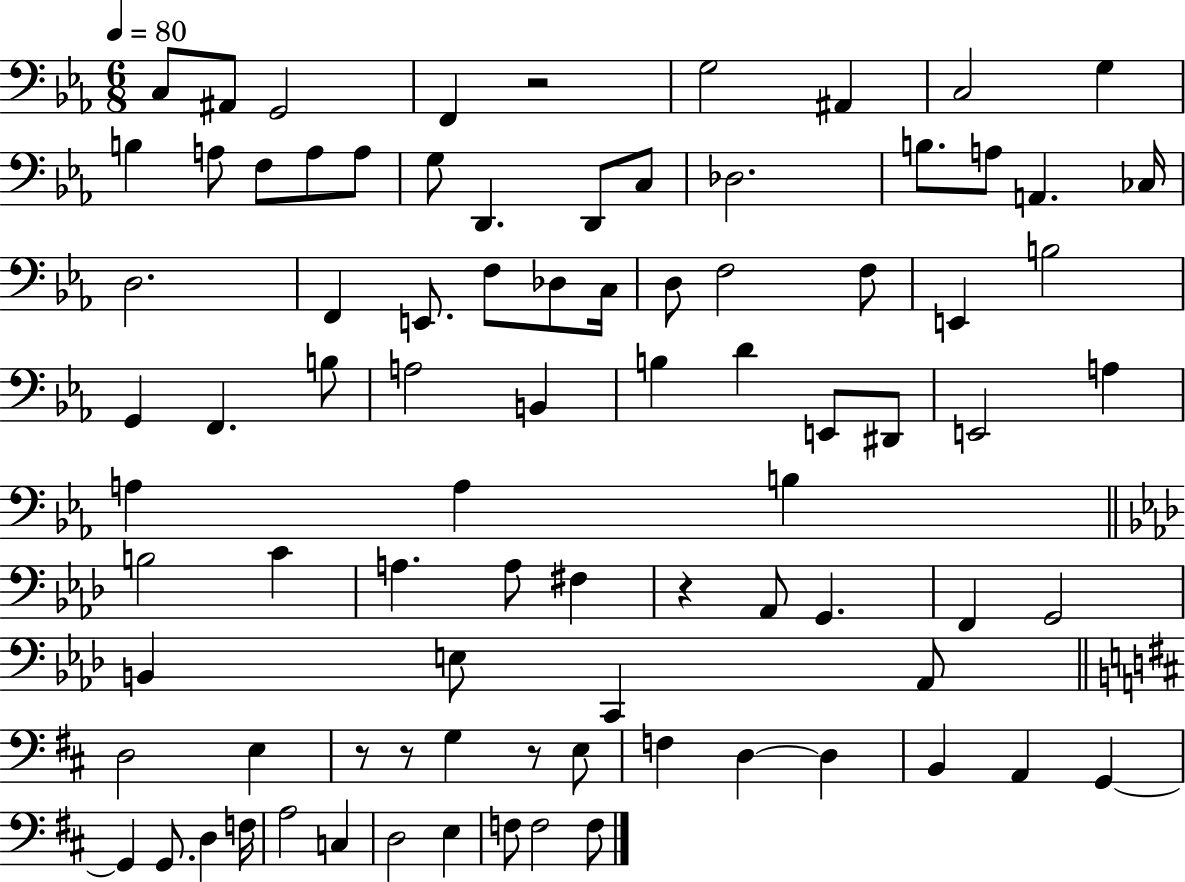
C3/e A#2/e G2/h F2/q R/h G3/h A#2/q C3/h G3/q B3/q A3/e F3/e A3/e A3/e G3/e D2/q. D2/e C3/e Db3/h. B3/e. A3/e A2/q. Cb3/s D3/h. F2/q E2/e. F3/e Db3/e C3/s D3/e F3/h F3/e E2/q B3/h G2/q F2/q. B3/e A3/h B2/q B3/q D4/q E2/e D#2/e E2/h A3/q A3/q A3/q B3/q B3/h C4/q A3/q. A3/e F#3/q R/q Ab2/e G2/q. F2/q G2/h B2/q E3/e C2/q Ab2/e D3/h E3/q R/e R/e G3/q R/e E3/e F3/q D3/q D3/q B2/q A2/q G2/q G2/q G2/e. D3/q F3/s A3/h C3/q D3/h E3/q F3/e F3/h F3/e